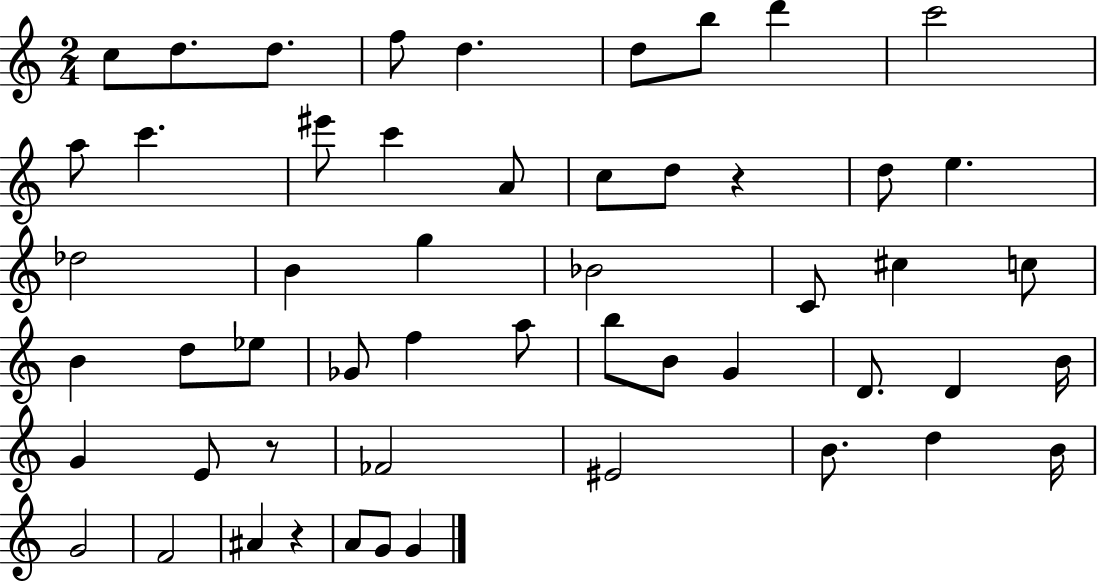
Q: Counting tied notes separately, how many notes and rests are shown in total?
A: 53